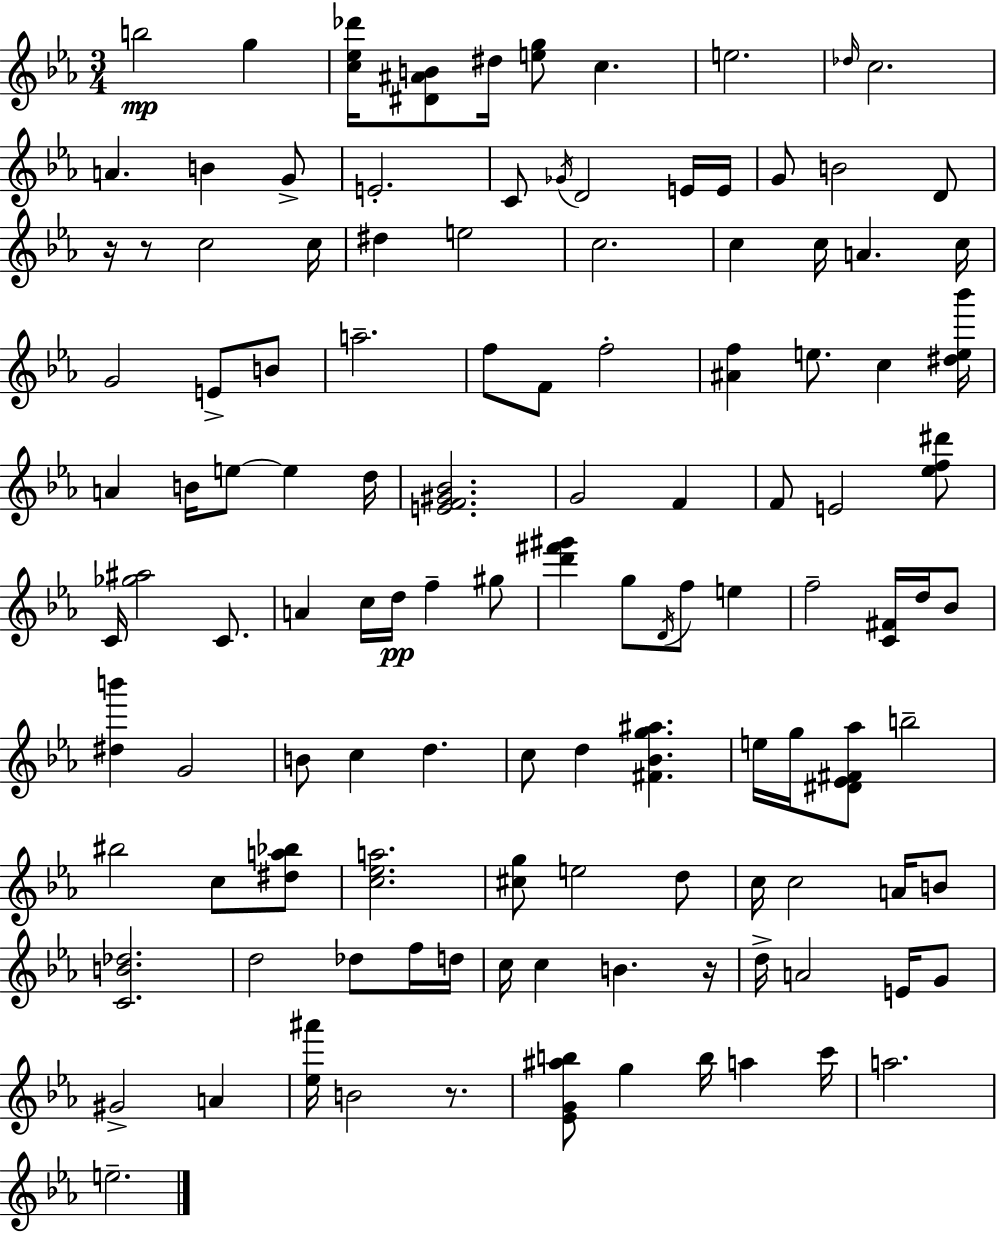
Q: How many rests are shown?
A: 4